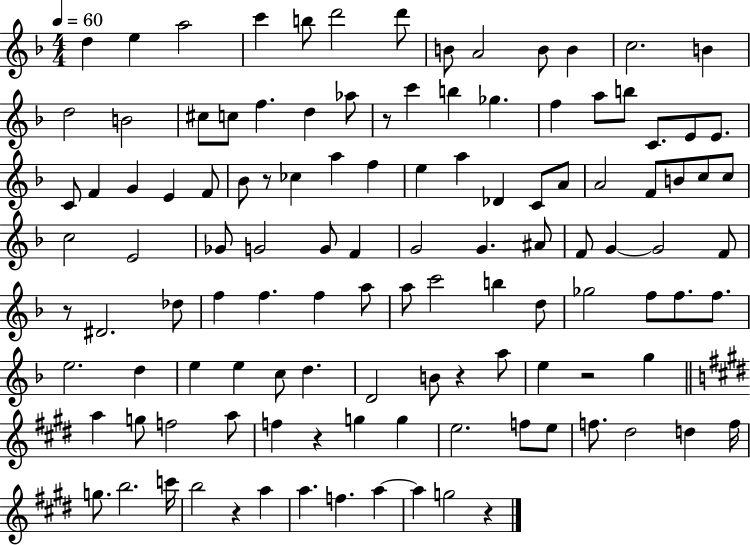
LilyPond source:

{
  \clef treble
  \numericTimeSignature
  \time 4/4
  \key f \major
  \tempo 4 = 60
  d''4 e''4 a''2 | c'''4 b''8 d'''2 d'''8 | b'8 a'2 b'8 b'4 | c''2. b'4 | \break d''2 b'2 | cis''8 c''8 f''4. d''4 aes''8 | r8 c'''4 b''4 ges''4. | f''4 a''8 b''8 c'8. e'8 e'8. | \break c'8 f'4 g'4 e'4 f'8 | bes'8 r8 ces''4 a''4 f''4 | e''4 a''4 des'4 c'8 a'8 | a'2 f'8 b'8 c''8 c''8 | \break c''2 e'2 | ges'8 g'2 g'8 f'4 | g'2 g'4. ais'8 | f'8 g'4~ g'2 f'8 | \break r8 dis'2. des''8 | f''4 f''4. f''4 a''8 | a''8 c'''2 b''4 d''8 | ges''2 f''8 f''8. f''8. | \break e''2. d''4 | e''4 e''4 c''8 d''4. | d'2 b'8 r4 a''8 | e''4 r2 g''4 | \break \bar "||" \break \key e \major a''4 g''8 f''2 a''8 | f''4 r4 g''4 g''4 | e''2. f''8 e''8 | f''8. dis''2 d''4 f''16 | \break g''8. b''2. c'''16 | b''2 r4 a''4 | a''4. f''4. a''4~ | a''4 g''2 r4 | \break \bar "|."
}